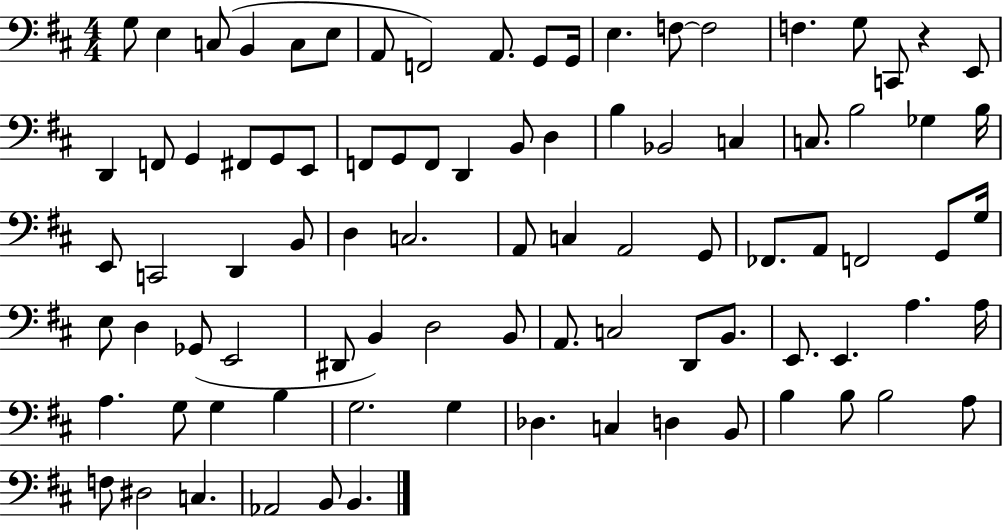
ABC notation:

X:1
T:
M:4/4
L:1/8
K:D clef=bass
G, E,2 (=C, B,,2 =C, E, | A,, =F,,4) A,,3/2 G,, G,,/2 | E,3 =F,- =F,4 | =F,3 G, =C,, z2 E,, |
D,,2 =F,, G,,2 ^F,, G,, E,, | =F,, G,, =F,, D,,2 B,, D,2 | B,2 _B,,4 =C,2 | =C,3/2 B,4 _G,2 B,/2 |
E,, =C,,4 D,,2 B,, | D,2 =C,6 | A,, =C,2 A,,4 G,, | _F,,3/2 A,, =F,,4 G,, G,/2 |
E, D,2 (_G,, E,,4 | ^D,, B,,2) =D,4 B,, | A,,3/2 =C,4 D,, B,,3/2 | E,,3/2 E,,3 A,3 A,/2 |
A,3 G, G,2 B,2 | G,6 G,2 | _D,3 =C,2 =D,2 B,, | B,2 B, B,4 A, |
=F, ^D,4 =C,3 | _A,,4 B,, B,,3 |]